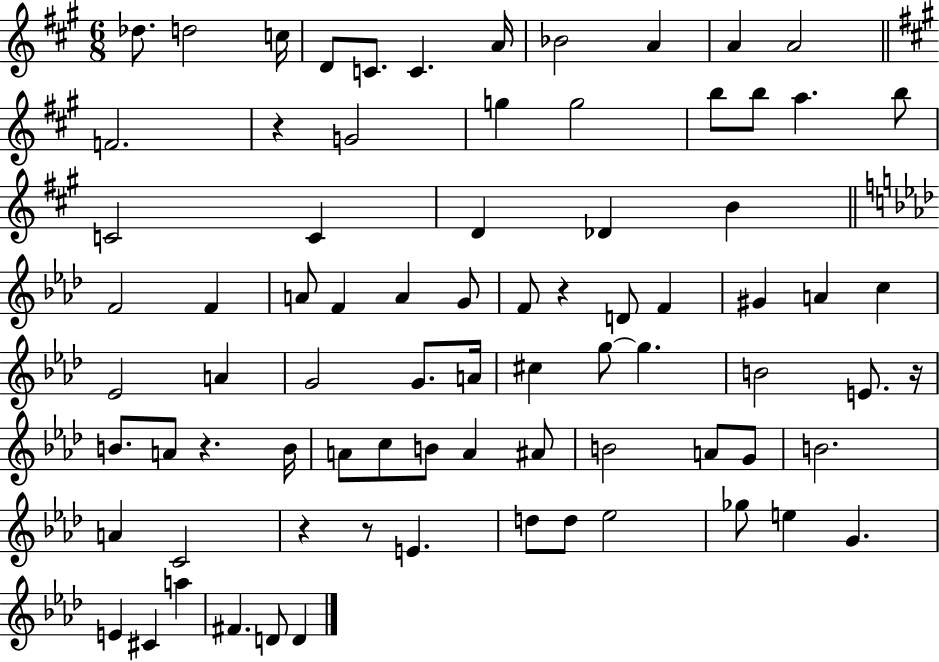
{
  \clef treble
  \numericTimeSignature
  \time 6/8
  \key a \major
  des''8. d''2 c''16 | d'8 c'8. c'4. a'16 | bes'2 a'4 | a'4 a'2 | \break \bar "||" \break \key a \major f'2. | r4 g'2 | g''4 g''2 | b''8 b''8 a''4. b''8 | \break c'2 c'4 | d'4 des'4 b'4 | \bar "||" \break \key aes \major f'2 f'4 | a'8 f'4 a'4 g'8 | f'8 r4 d'8 f'4 | gis'4 a'4 c''4 | \break ees'2 a'4 | g'2 g'8. a'16 | cis''4 g''8~ g''4. | b'2 e'8. r16 | \break b'8. a'8 r4. b'16 | a'8 c''8 b'8 a'4 ais'8 | b'2 a'8 g'8 | b'2. | \break a'4 c'2 | r4 r8 e'4. | d''8 d''8 ees''2 | ges''8 e''4 g'4. | \break e'4 cis'4 a''4 | fis'4. d'8 d'4 | \bar "|."
}